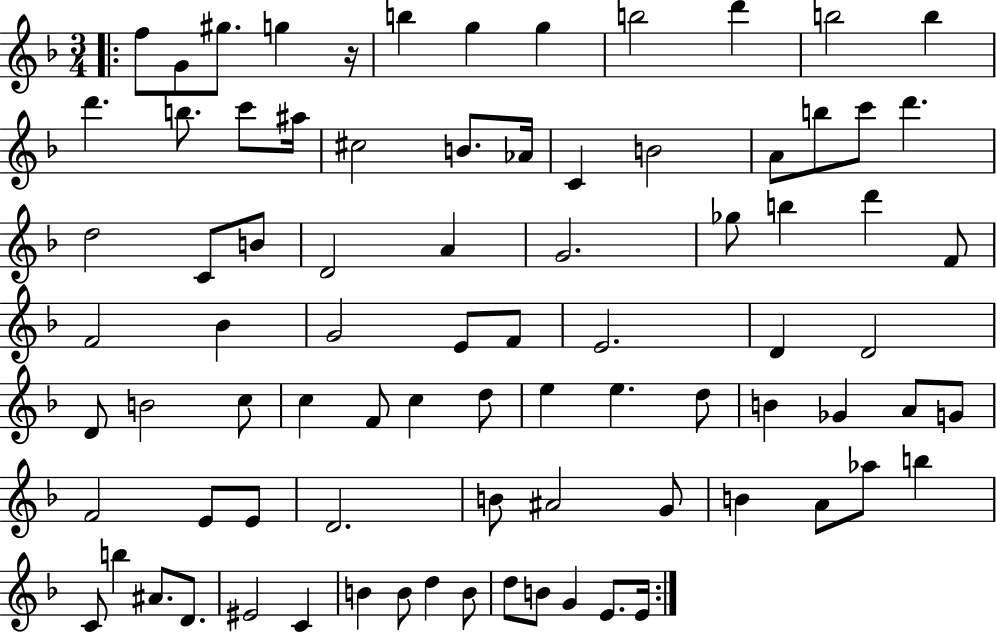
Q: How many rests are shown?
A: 1